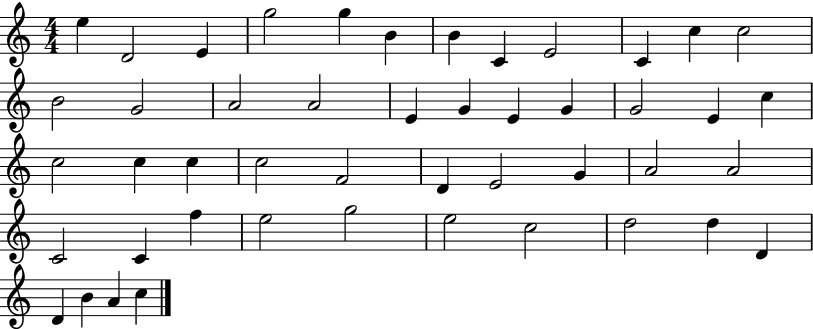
X:1
T:
M:4/4
L:1/8
K:C
e2 D4 E2 | g4 g2 B2 | B2 C2 E4 | C2 c2 c4 |
B4 G4 | A4 A4 | E2 G2 E2 G2 | G4 E2 c2 |
c4 c2 c2 | c4 F4 | D2 E4 G2 | A4 A4 |
C4 C2 f2 | e4 g4 | e4 c4 | d4 d2 D2 |
D2 B2 A2 c2 |]